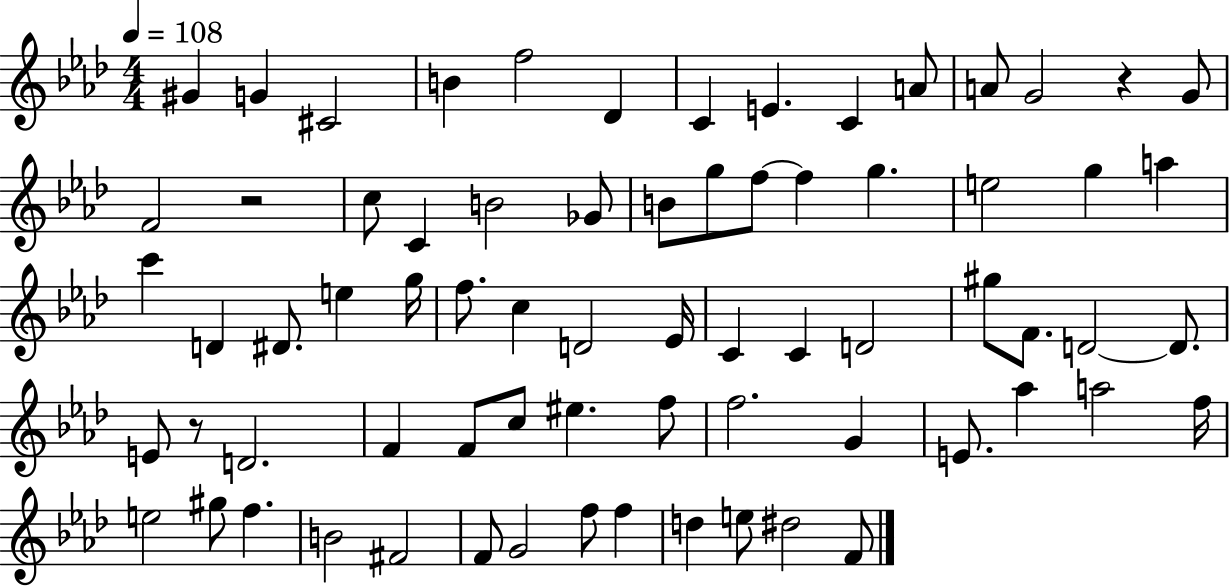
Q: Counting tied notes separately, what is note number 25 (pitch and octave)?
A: G5